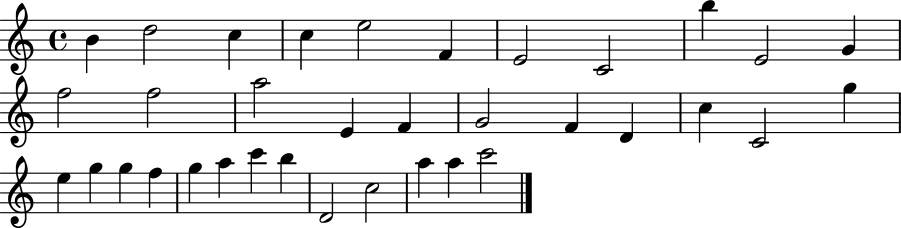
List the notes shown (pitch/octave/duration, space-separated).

B4/q D5/h C5/q C5/q E5/h F4/q E4/h C4/h B5/q E4/h G4/q F5/h F5/h A5/h E4/q F4/q G4/h F4/q D4/q C5/q C4/h G5/q E5/q G5/q G5/q F5/q G5/q A5/q C6/q B5/q D4/h C5/h A5/q A5/q C6/h